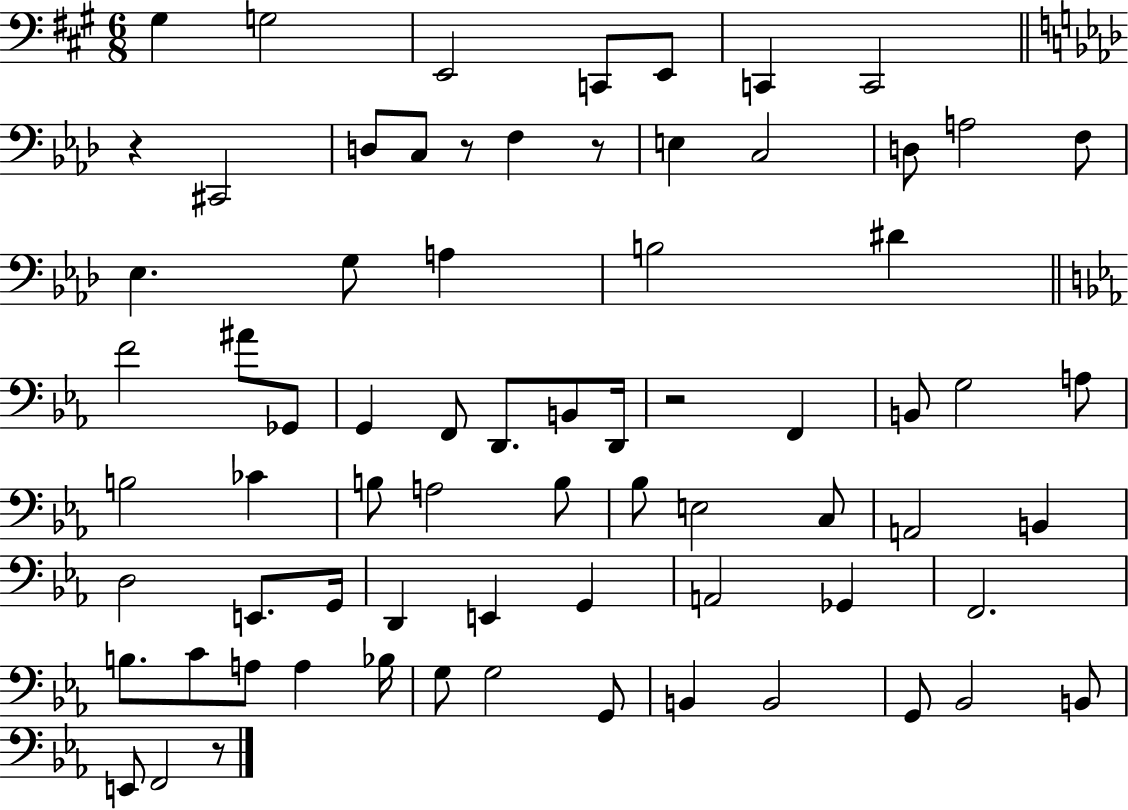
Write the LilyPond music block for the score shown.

{
  \clef bass
  \numericTimeSignature
  \time 6/8
  \key a \major
  gis4 g2 | e,2 c,8 e,8 | c,4 c,2 | \bar "||" \break \key f \minor r4 cis,2 | d8 c8 r8 f4 r8 | e4 c2 | d8 a2 f8 | \break ees4. g8 a4 | b2 dis'4 | \bar "||" \break \key ees \major f'2 ais'8 ges,8 | g,4 f,8 d,8. b,8 d,16 | r2 f,4 | b,8 g2 a8 | \break b2 ces'4 | b8 a2 b8 | bes8 e2 c8 | a,2 b,4 | \break d2 e,8. g,16 | d,4 e,4 g,4 | a,2 ges,4 | f,2. | \break b8. c'8 a8 a4 bes16 | g8 g2 g,8 | b,4 b,2 | g,8 bes,2 b,8 | \break e,8 f,2 r8 | \bar "|."
}